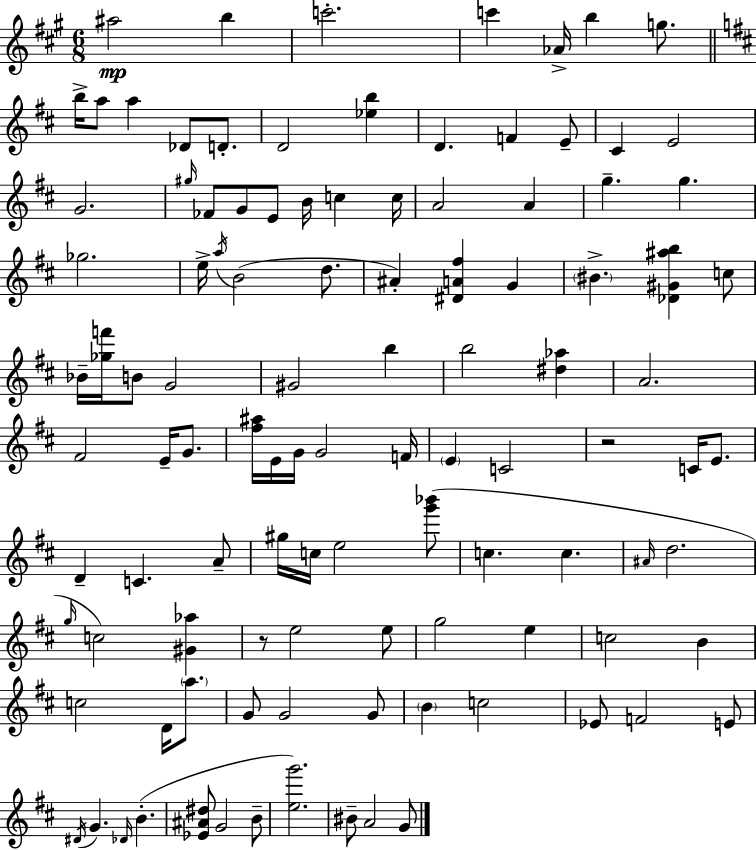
{
  \clef treble
  \numericTimeSignature
  \time 6/8
  \key a \major
  ais''2\mp b''4 | c'''2.-. | c'''4 aes'16-> b''4 g''8. | \bar "||" \break \key d \major b''16-> a''8 a''4 des'8 d'8.-. | d'2 <ees'' b''>4 | d'4. f'4 e'8-- | cis'4 e'2 | \break g'2. | \grace { gis''16 } fes'8 g'8 e'8 b'16 c''4 c''16 | a'2 a'4 | g''4.-- g''4. | \break ges''2. | e''16-> \acciaccatura { a''16 }( b'2 d''8. | ais'4-.) <dis' a' fis''>4 g'4 | \parenthesize bis'4.-> <des' gis' ais'' b''>4 c''8 | \break bes'16-- <ges'' f'''>16 b'8 g'2 | gis'2 b''4 | b''2 <dis'' aes''>4 | a'2. | \break fis'2 e'16-- g'8. | <fis'' ais''>16 e'16 g'16 g'2 f'16 | \parenthesize e'4 c'2 | r2 c'16 e'8. | \break d'4-- c'4. a'8-- | gis''16 c''16 e''2 <g''' bes'''>8( | c''4. c''4. | \grace { ais'16 } d''2. | \break \grace { g''16 }) c''2 <gis' aes''>4 | r8 e''2 e''8 | g''2 e''4 | c''2 b'4 | \break c''2 d'16 \parenthesize a''8. | g'8 g'2 g'8 | \parenthesize b'4 c''2 | ees'8 f'2 e'8 | \break \acciaccatura { dis'16 } g'4. \grace { des'16 }( b'4.-. | <ees' ais' dis''>8 g'2 b'8-- | <e'' g'''>2.) | bis'8-- a'2 g'8 | \break \bar "|."
}